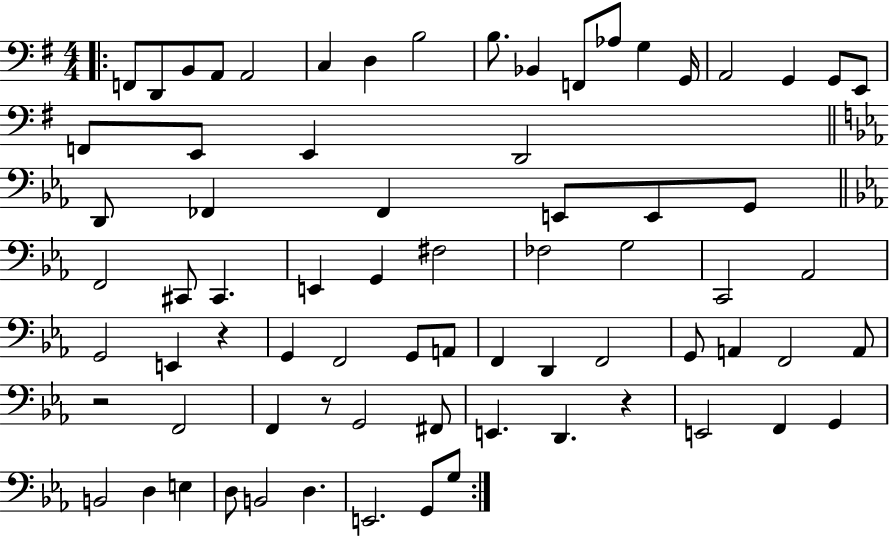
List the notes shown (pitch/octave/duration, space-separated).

F2/e D2/e B2/e A2/e A2/h C3/q D3/q B3/h B3/e. Bb2/q F2/e Ab3/e G3/q G2/s A2/h G2/q G2/e E2/e F2/e E2/e E2/q D2/h D2/e Fb2/q Fb2/q E2/e E2/e G2/e F2/h C#2/e C#2/q. E2/q G2/q F#3/h Fb3/h G3/h C2/h Ab2/h G2/h E2/q R/q G2/q F2/h G2/e A2/e F2/q D2/q F2/h G2/e A2/q F2/h A2/e R/h F2/h F2/q R/e G2/h F#2/e E2/q. D2/q. R/q E2/h F2/q G2/q B2/h D3/q E3/q D3/e B2/h D3/q. E2/h. G2/e G3/e